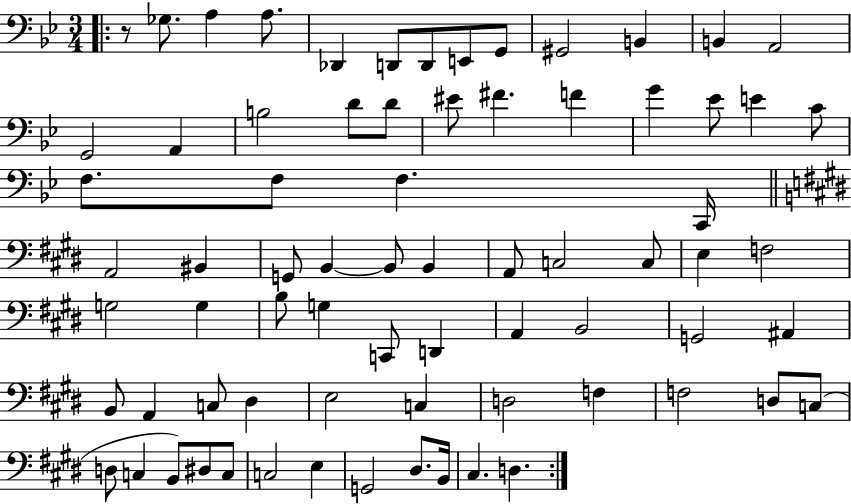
{
  \clef bass
  \numericTimeSignature
  \time 3/4
  \key bes \major
  \repeat volta 2 { \bar ".|:" r8 ges8. a4 a8. | des,4 d,8 d,8 e,8 g,8 | gis,2 b,4 | b,4 a,2 | \break g,2 a,4 | b2 d'8 d'8 | eis'8 fis'4. f'4 | g'4 ees'8 e'4 c'8 | \break f8. f8 f4. c,16 | \bar "||" \break \key e \major a,2 bis,4 | g,8 b,4~ b,8 b,4 | a,8 c2 c8 | e4 f2 | \break g2 g4 | b8 g4 c,8 d,4 | a,4 b,2 | g,2 ais,4 | \break b,8 a,4 c8 dis4 | e2 c4 | d2 f4 | f2 d8 c8( | \break d8 c4 b,8) dis8 c8 | c2 e4 | g,2 dis8. b,16 | cis4. d4. | \break }
}